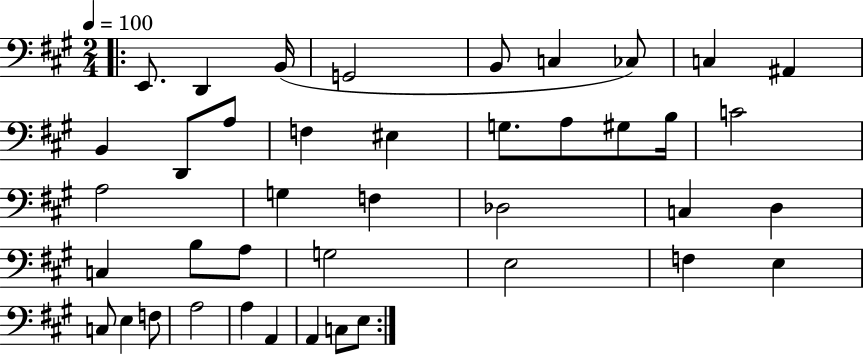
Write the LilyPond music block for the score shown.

{
  \clef bass
  \numericTimeSignature
  \time 2/4
  \key a \major
  \tempo 4 = 100
  \repeat volta 2 { \bar ".|:" e,8. d,4 b,16( | g,2 | b,8 c4 ces8) | c4 ais,4 | \break b,4 d,8 a8 | f4 eis4 | g8. a8 gis8 b16 | c'2 | \break a2 | g4 f4 | des2 | c4 d4 | \break c4 b8 a8 | g2 | e2 | f4 e4 | \break c8 e4 f8 | a2 | a4 a,4 | a,4 c8 e8 | \break }
}